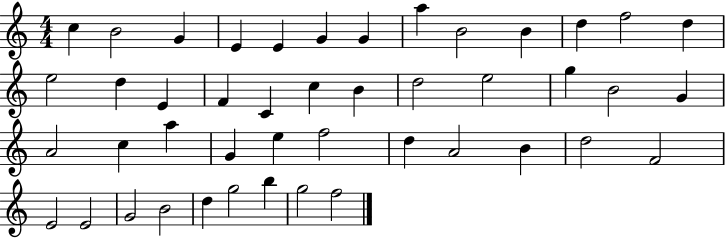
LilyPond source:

{
  \clef treble
  \numericTimeSignature
  \time 4/4
  \key c \major
  c''4 b'2 g'4 | e'4 e'4 g'4 g'4 | a''4 b'2 b'4 | d''4 f''2 d''4 | \break e''2 d''4 e'4 | f'4 c'4 c''4 b'4 | d''2 e''2 | g''4 b'2 g'4 | \break a'2 c''4 a''4 | g'4 e''4 f''2 | d''4 a'2 b'4 | d''2 f'2 | \break e'2 e'2 | g'2 b'2 | d''4 g''2 b''4 | g''2 f''2 | \break \bar "|."
}